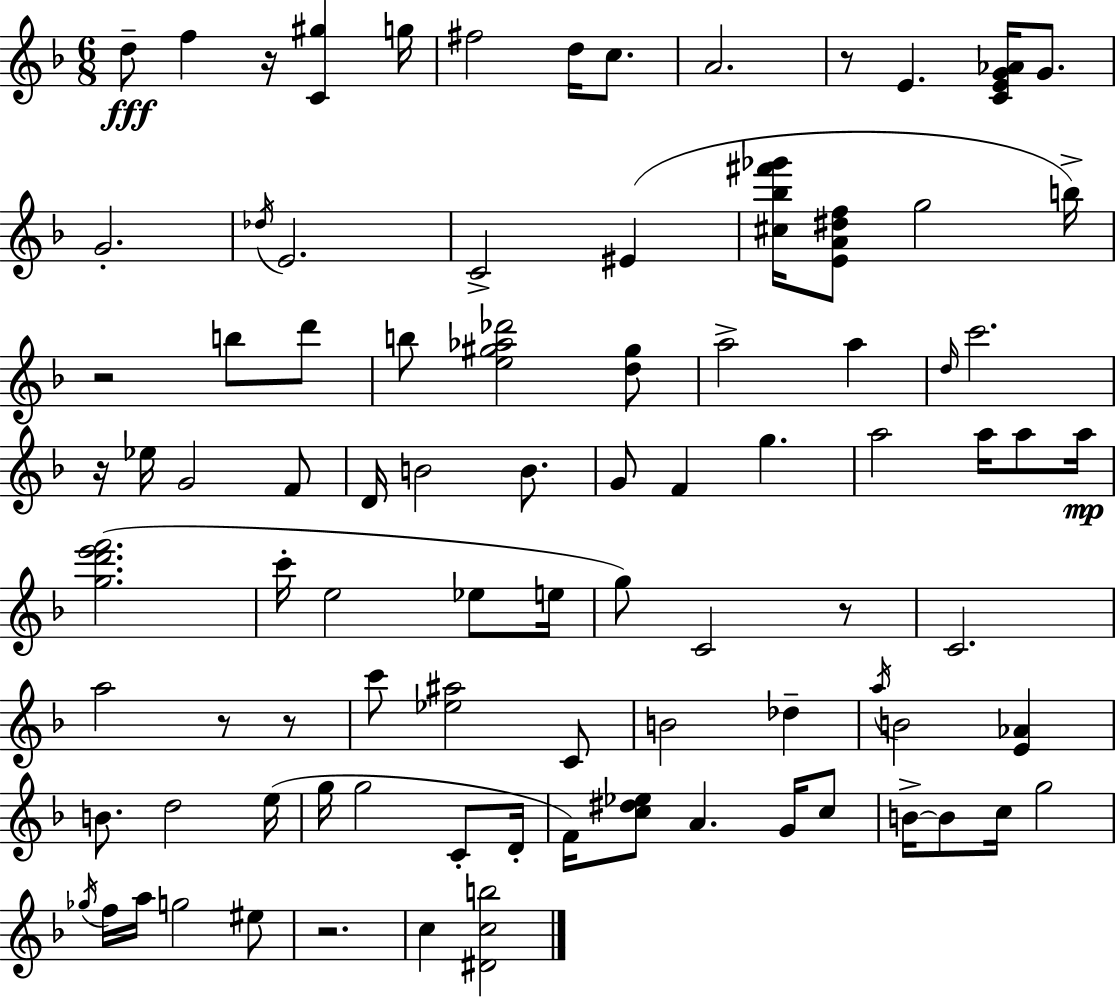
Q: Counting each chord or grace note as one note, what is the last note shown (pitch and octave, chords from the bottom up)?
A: [D#4,C5,B5]